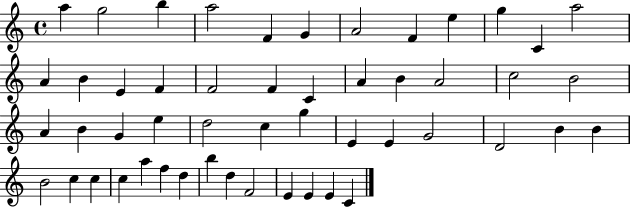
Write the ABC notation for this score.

X:1
T:
M:C
L:1/8
K:C
a2 g4 b2 | a4 F2 G2 | A4 F2 e2 | g2 C2 a4 |
A2 B2 E2 F2 | F4 F2 C2 | A2 B2 A4 | c4 B4 |
A2 B2 G2 e2 | d4 c2 g2 | E2 E2 G4 | D4 B2 B2 |
B4 c2 c2 | c2 a2 f2 d2 | b2 d2 F4 | E2 E2 E2 C2 |]